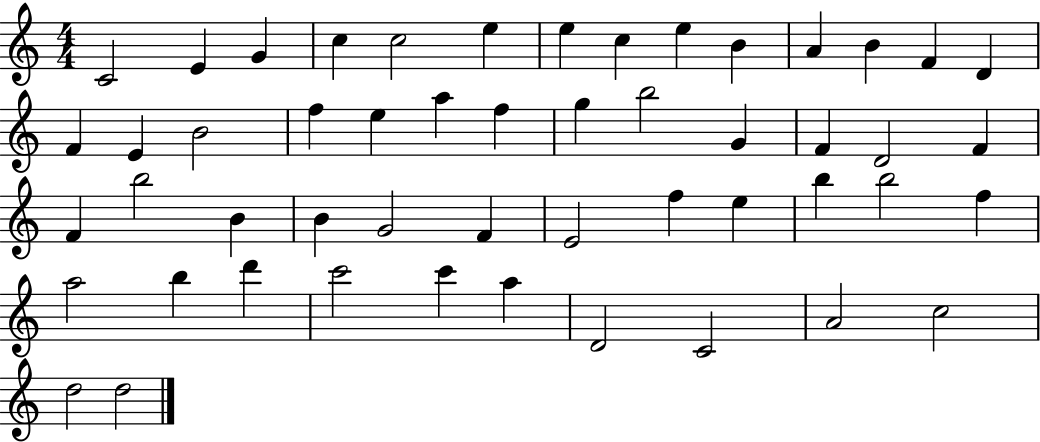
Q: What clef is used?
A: treble